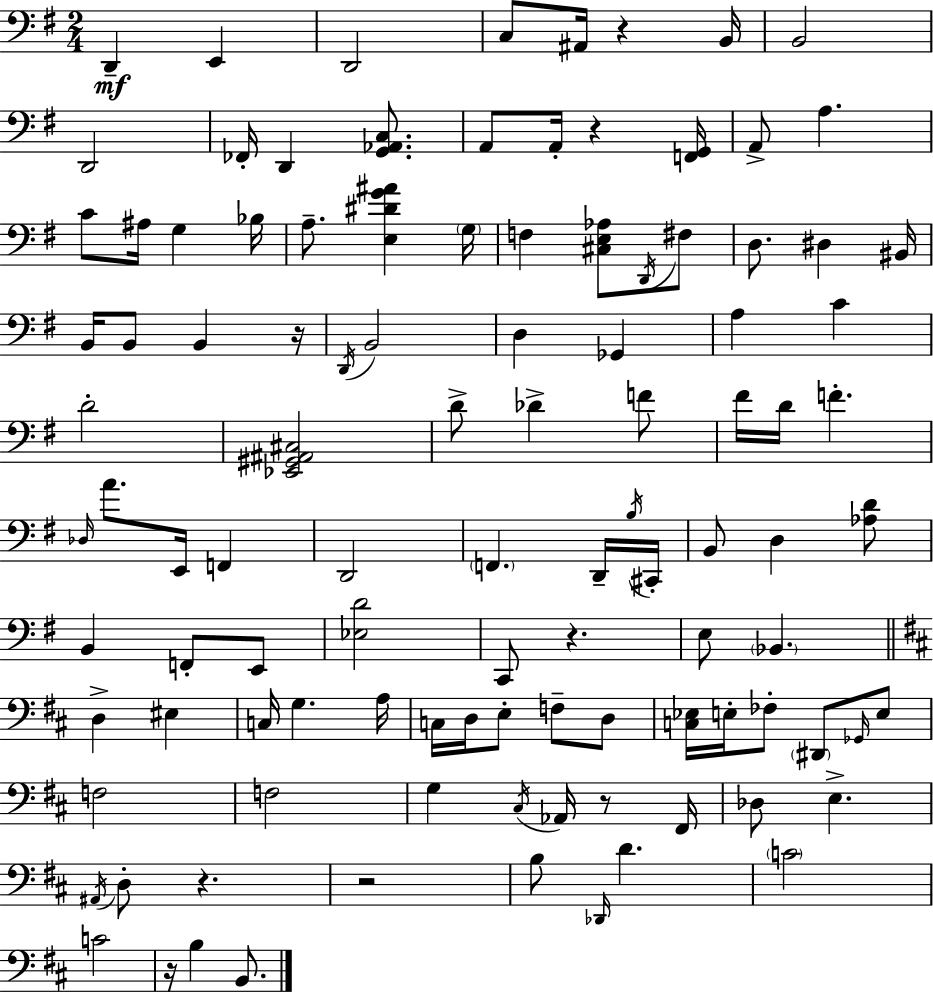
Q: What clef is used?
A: bass